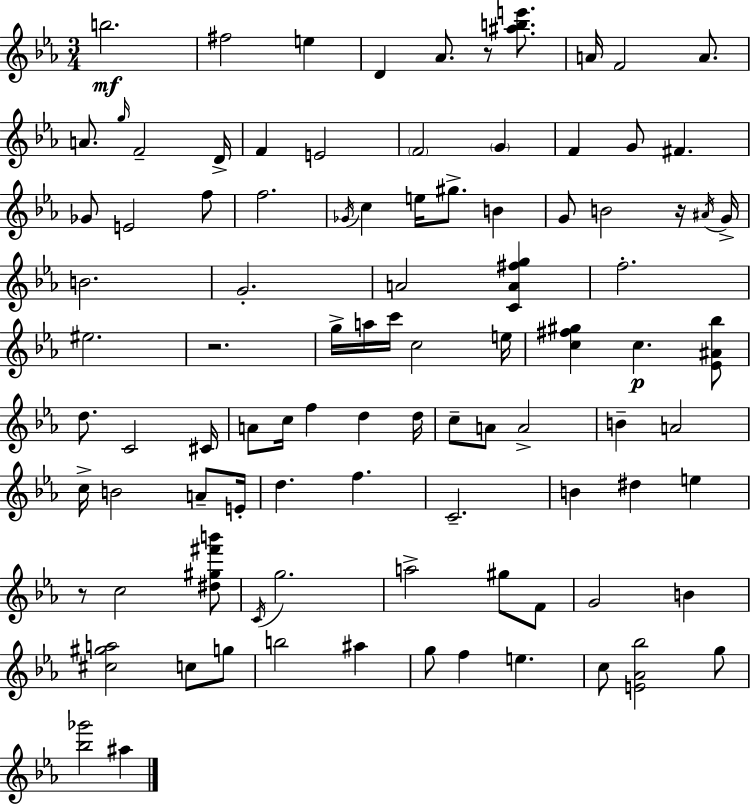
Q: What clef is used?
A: treble